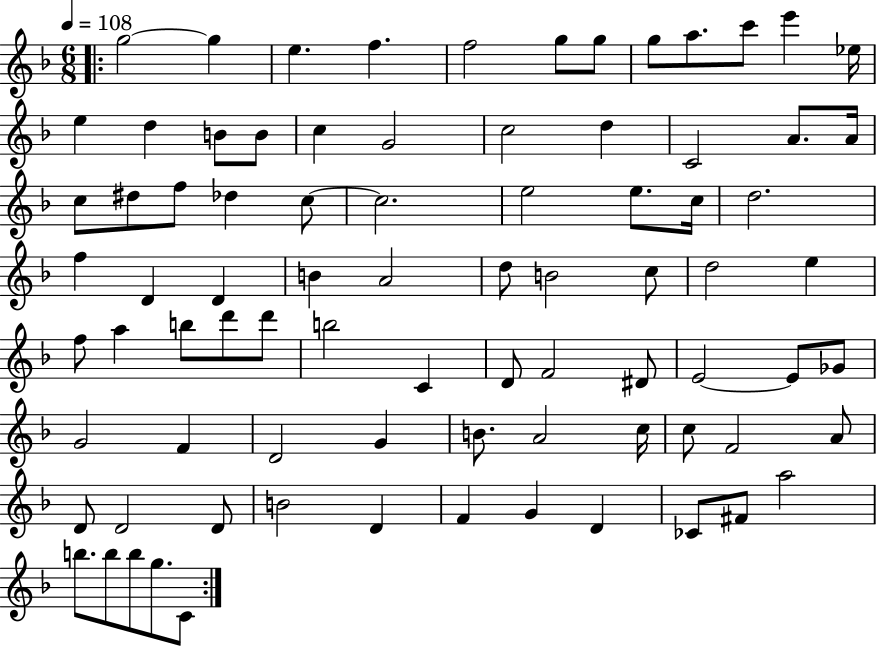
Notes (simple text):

G5/h G5/q E5/q. F5/q. F5/h G5/e G5/e G5/e A5/e. C6/e E6/q Eb5/s E5/q D5/q B4/e B4/e C5/q G4/h C5/h D5/q C4/h A4/e. A4/s C5/e D#5/e F5/e Db5/q C5/e C5/h. E5/h E5/e. C5/s D5/h. F5/q D4/q D4/q B4/q A4/h D5/e B4/h C5/e D5/h E5/q F5/e A5/q B5/e D6/e D6/e B5/h C4/q D4/e F4/h D#4/e E4/h E4/e Gb4/e G4/h F4/q D4/h G4/q B4/e. A4/h C5/s C5/e F4/h A4/e D4/e D4/h D4/e B4/h D4/q F4/q G4/q D4/q Cb4/e F#4/e A5/h B5/e. B5/e B5/e G5/e. C4/e